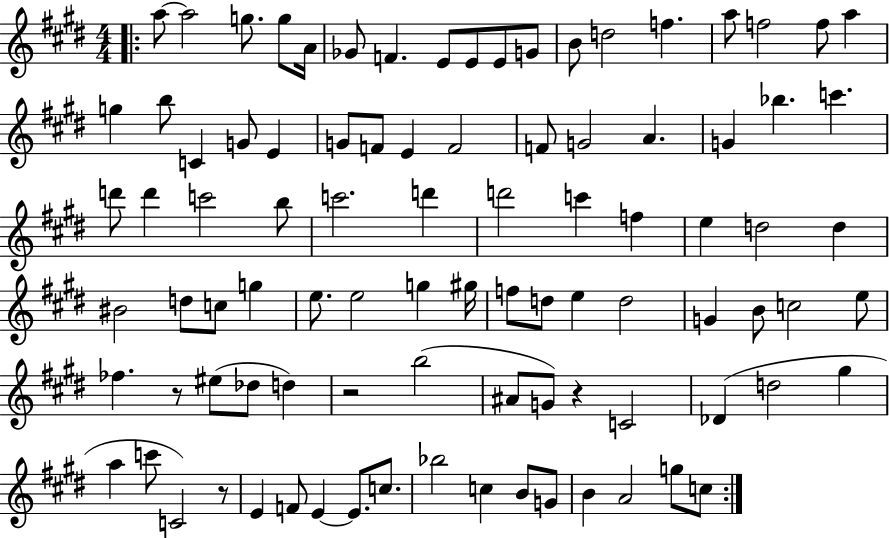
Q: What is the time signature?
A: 4/4